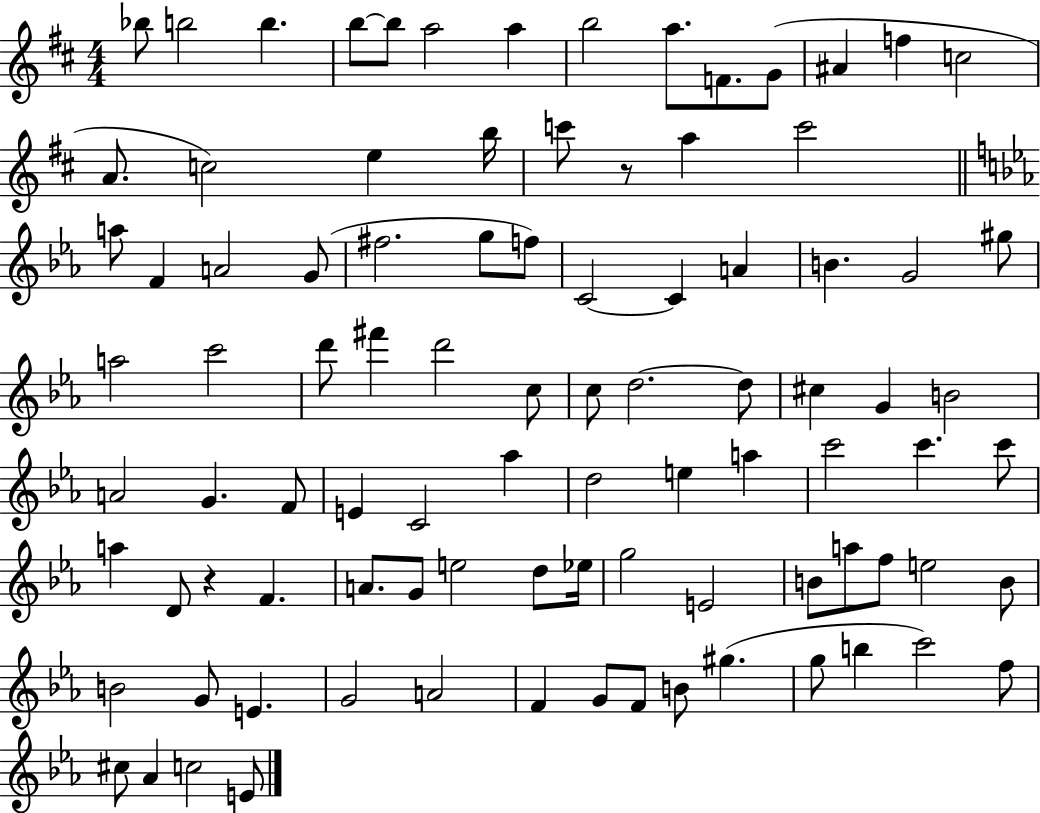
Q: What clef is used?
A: treble